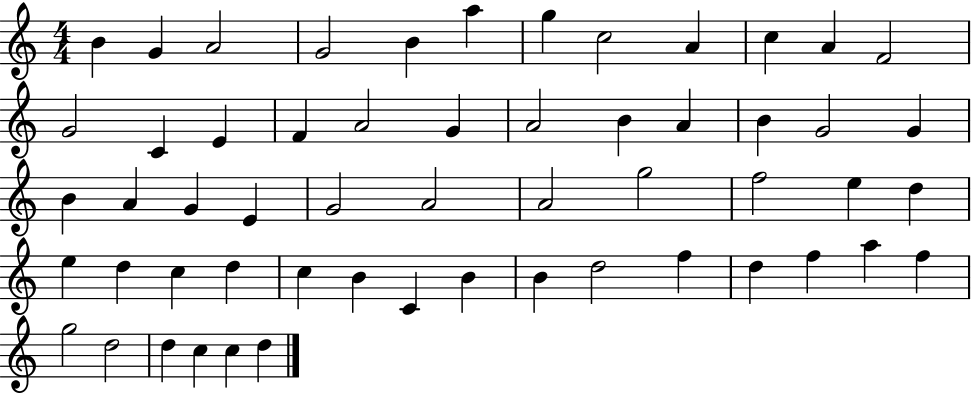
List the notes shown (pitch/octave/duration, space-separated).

B4/q G4/q A4/h G4/h B4/q A5/q G5/q C5/h A4/q C5/q A4/q F4/h G4/h C4/q E4/q F4/q A4/h G4/q A4/h B4/q A4/q B4/q G4/h G4/q B4/q A4/q G4/q E4/q G4/h A4/h A4/h G5/h F5/h E5/q D5/q E5/q D5/q C5/q D5/q C5/q B4/q C4/q B4/q B4/q D5/h F5/q D5/q F5/q A5/q F5/q G5/h D5/h D5/q C5/q C5/q D5/q